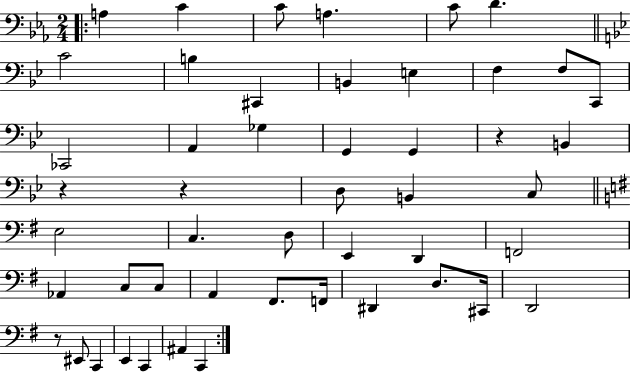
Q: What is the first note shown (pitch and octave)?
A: A3